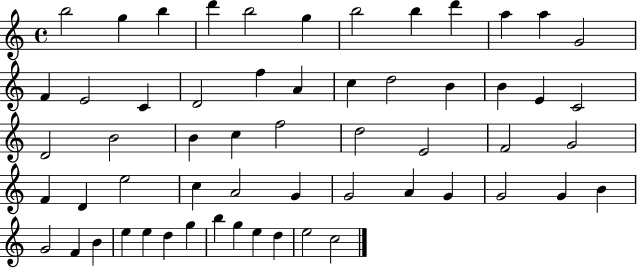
{
  \clef treble
  \time 4/4
  \defaultTimeSignature
  \key c \major
  b''2 g''4 b''4 | d'''4 b''2 g''4 | b''2 b''4 d'''4 | a''4 a''4 g'2 | \break f'4 e'2 c'4 | d'2 f''4 a'4 | c''4 d''2 b'4 | b'4 e'4 c'2 | \break d'2 b'2 | b'4 c''4 f''2 | d''2 e'2 | f'2 g'2 | \break f'4 d'4 e''2 | c''4 a'2 g'4 | g'2 a'4 g'4 | g'2 g'4 b'4 | \break g'2 f'4 b'4 | e''4 e''4 d''4 g''4 | b''4 g''4 e''4 d''4 | e''2 c''2 | \break \bar "|."
}